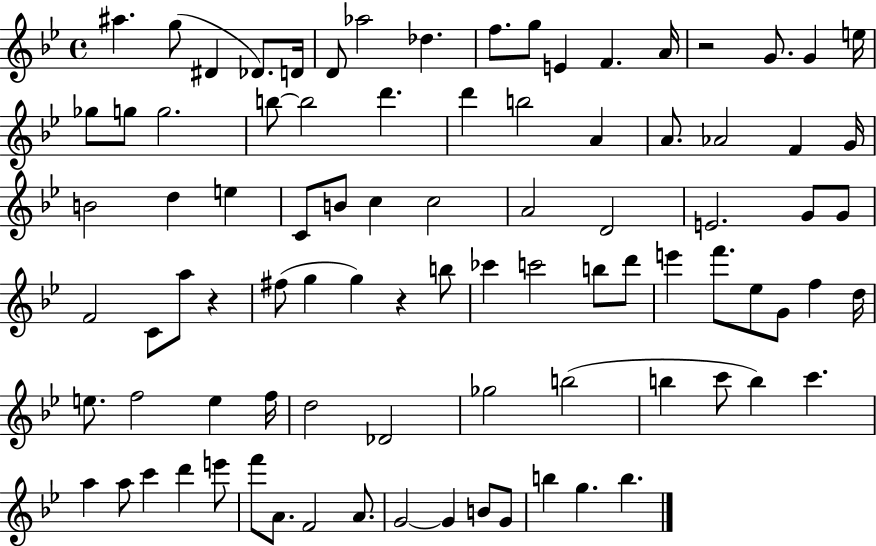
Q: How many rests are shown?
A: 3